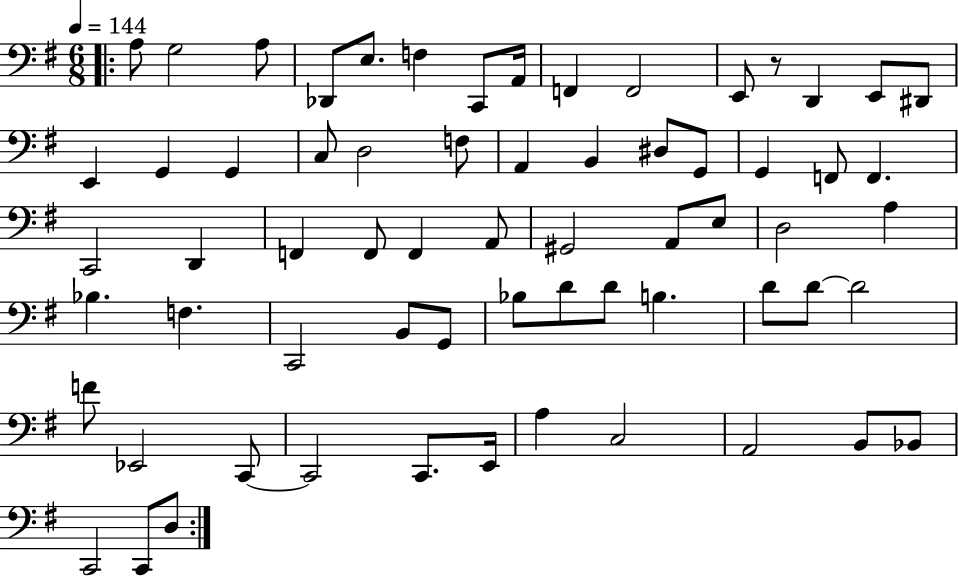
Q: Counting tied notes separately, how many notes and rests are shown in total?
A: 65